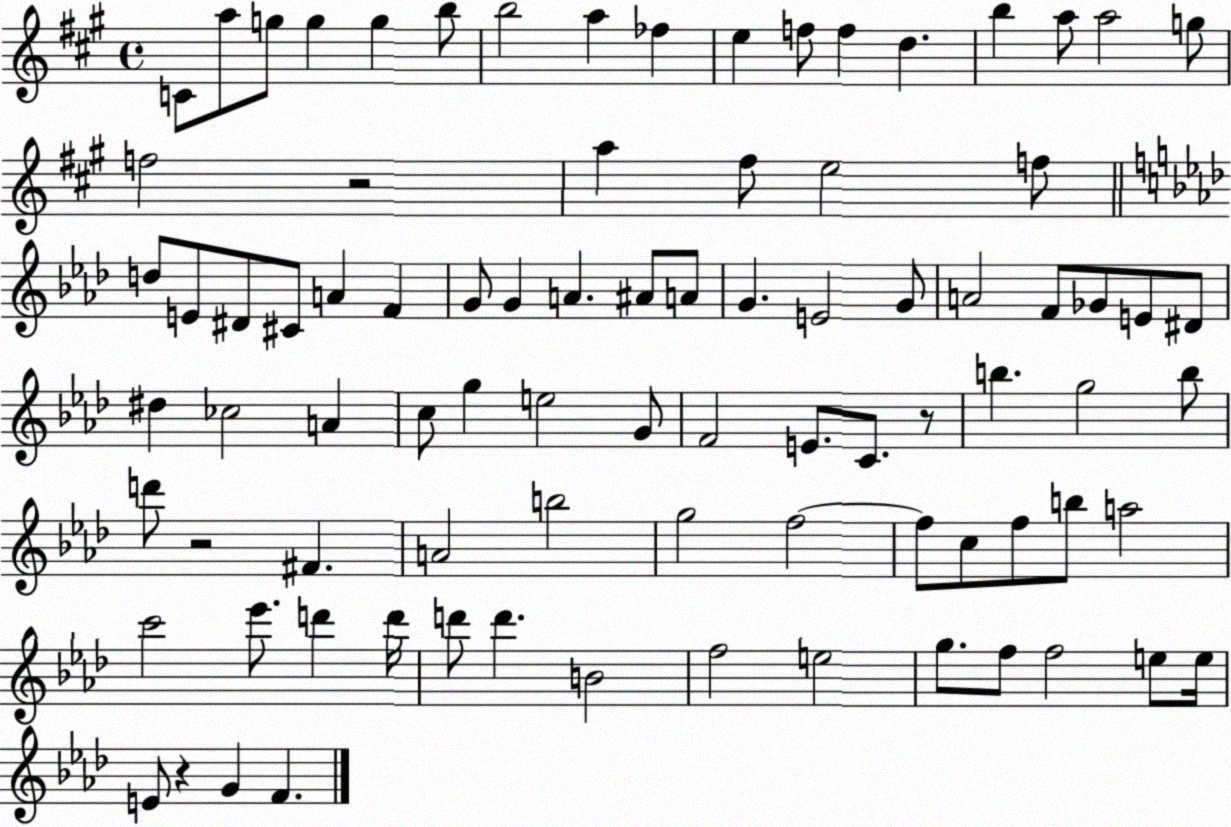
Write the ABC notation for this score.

X:1
T:
M:C
L:1/8
K:A
=C a =g =g2 =g2 b | b4 a2 _f2 | e2 =f =f2 d3 | b2 a a4 =g |
=f4 z4 | a2 f e4 =f ||
K:Ab
=d =E ^D ^C =A2 F2 | G G2 =A3 ^A =A | G3 =E4 G | =A4 F _G =E ^D |
^d2 _c4 =A2 | c g2 =e4 G | F4 =E3/2 C3/2 z | =b3 g4 =b |
=d' z4 ^F3 | =A4 =b4 | g4 f4- | f c f =b =a4 |
c'4 e'3/2 =d'2 =d'/2 | =d' =d'3 =B4 | f4 =e4 | g3/2 f f4 =e =e/2 |
=E z2 G2 F3 |]